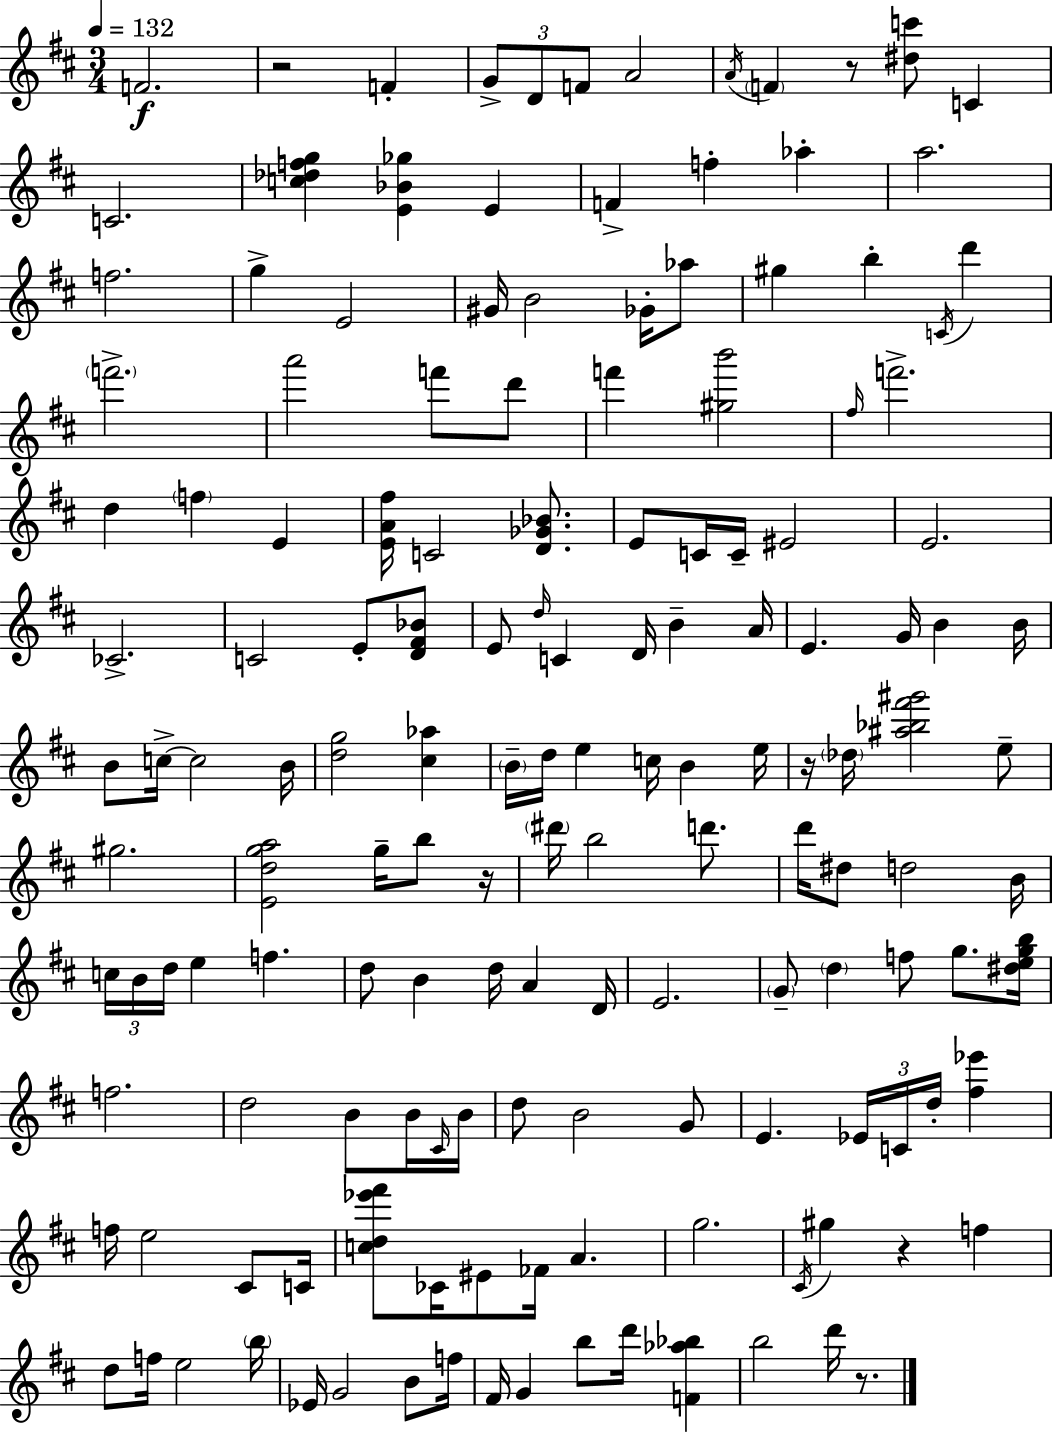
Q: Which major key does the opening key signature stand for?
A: D major